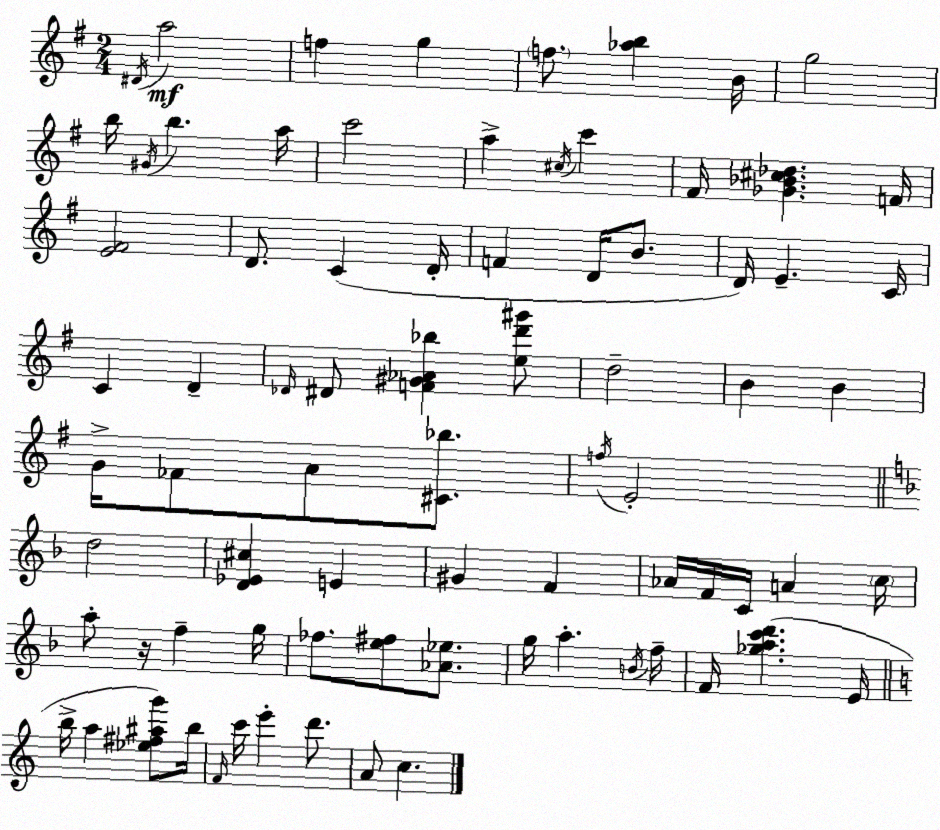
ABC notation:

X:1
T:
M:2/4
L:1/8
K:G
{/^D/2} !mf!a4 | =f2 g2 | =f3/2 [_ab]2 B/2 | g4 |
b/2 {/^G/2} b3 a/2 | c'4 | !accent!a2 {/^c/2} =c'2 | F/2 [_G_B^c_d]3 =F/2 |
[EF]4 | D3/2 (C2 .D/2 | =F2 D/2 B3/2 | D/2) !tenuto!E3 C/2 |
C2 !tenuto!D2 | {_D/2} ^D [=F^G_A_b]2 [e=d'^g'] | !tenuto!d4 | B2 B2 |
!accent!G/2 _F A [^C_b]3/2 | {/=f/2} .E4 ||
K:Dm
d4 | [D_E^c]2 =E2 | ^G2 F2 | _A/2 F/2 C/2 =A2 c/2 |
.a z/2 !tenuto!f2 g/2 | _f3/2 [e^f] [_A_e]3/2 | g/2 .a3 {/=B/2} !tenuto!f/2 | F/2 ([_gac'd']3 E/2 ||
K:Am
!accent!b/2 a2 [_e^f^ag']) b/2 | {F/2} c'/2 .e'2 d'3/2 | A c3 |]